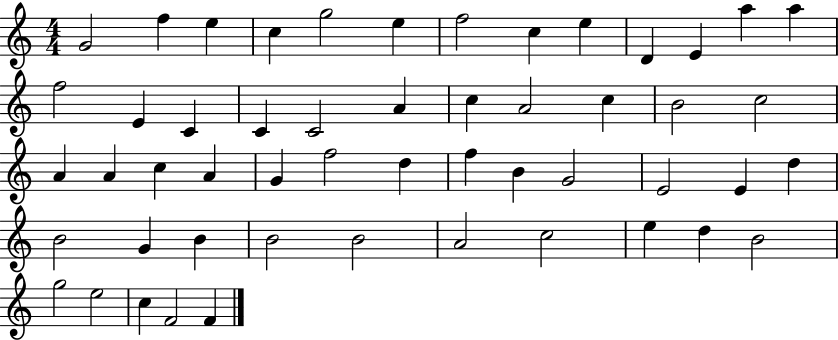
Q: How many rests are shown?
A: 0